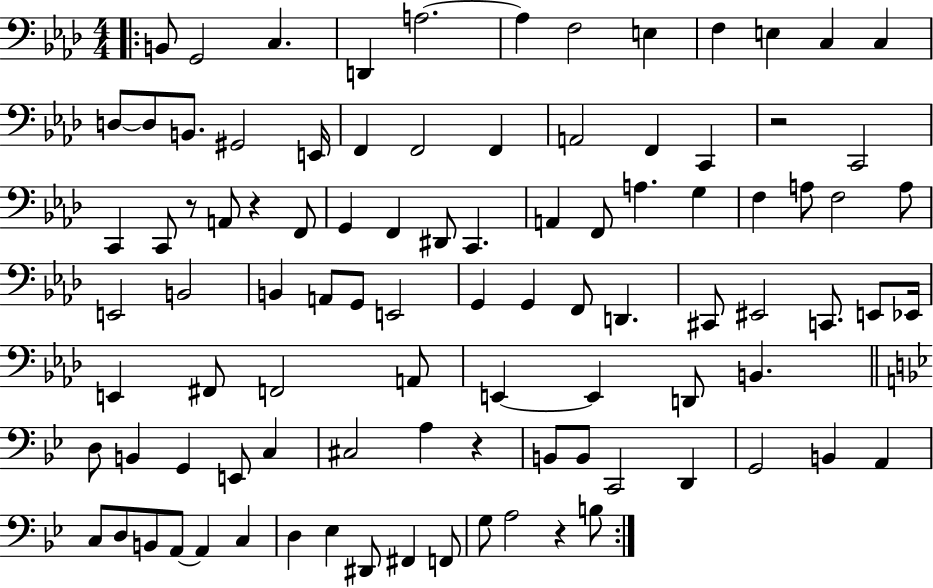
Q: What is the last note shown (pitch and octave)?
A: B3